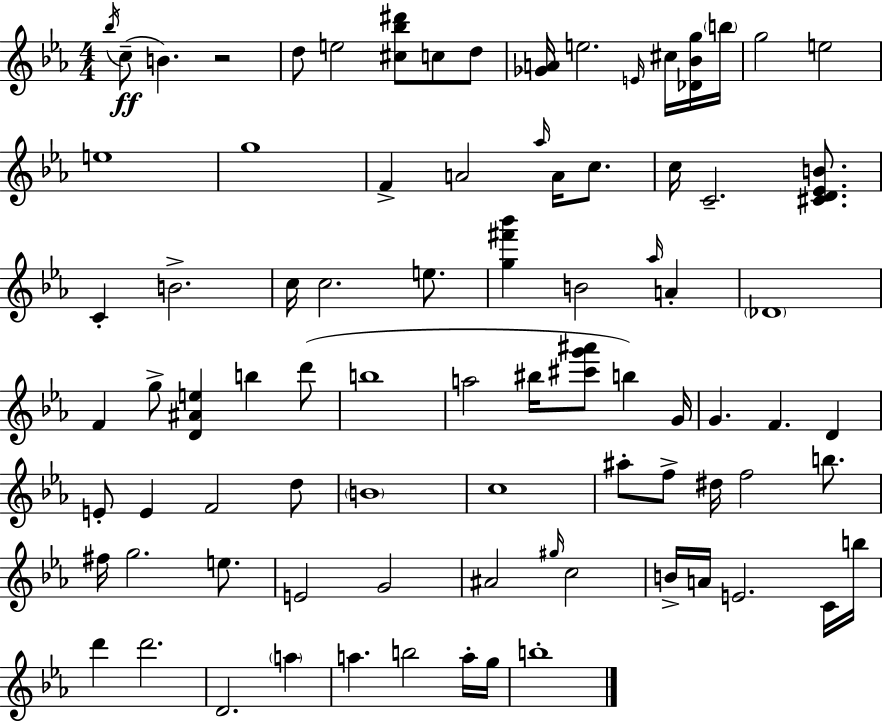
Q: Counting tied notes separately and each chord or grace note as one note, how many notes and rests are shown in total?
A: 84